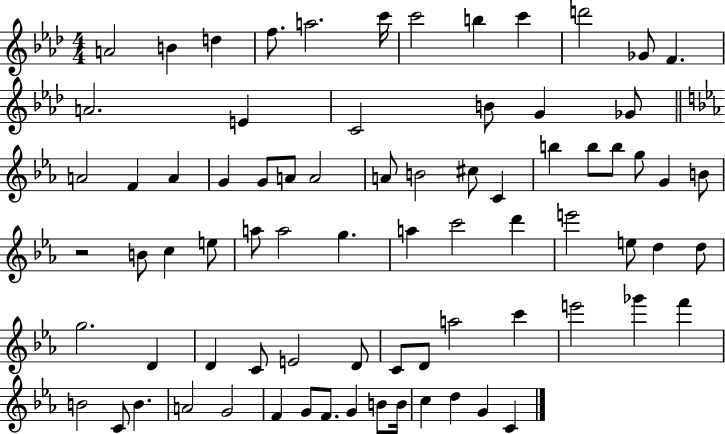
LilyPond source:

{
  \clef treble
  \numericTimeSignature
  \time 4/4
  \key aes \major
  a'2 b'4 d''4 | f''8. a''2. c'''16 | c'''2 b''4 c'''4 | d'''2 ges'8 f'4. | \break a'2. e'4 | c'2 b'8 g'4 ges'8 | \bar "||" \break \key ees \major a'2 f'4 a'4 | g'4 g'8 a'8 a'2 | a'8 b'2 cis''8 c'4 | b''4 b''8 b''8 g''8 g'4 b'8 | \break r2 b'8 c''4 e''8 | a''8 a''2 g''4. | a''4 c'''2 d'''4 | e'''2 e''8 d''4 d''8 | \break g''2. d'4 | d'4 c'8 e'2 d'8 | c'8 d'8 a''2 c'''4 | e'''2 ges'''4 f'''4 | \break b'2 c'8 b'4. | a'2 g'2 | f'4 g'8 f'8. g'4 b'8 b'16 | c''4 d''4 g'4 c'4 | \break \bar "|."
}